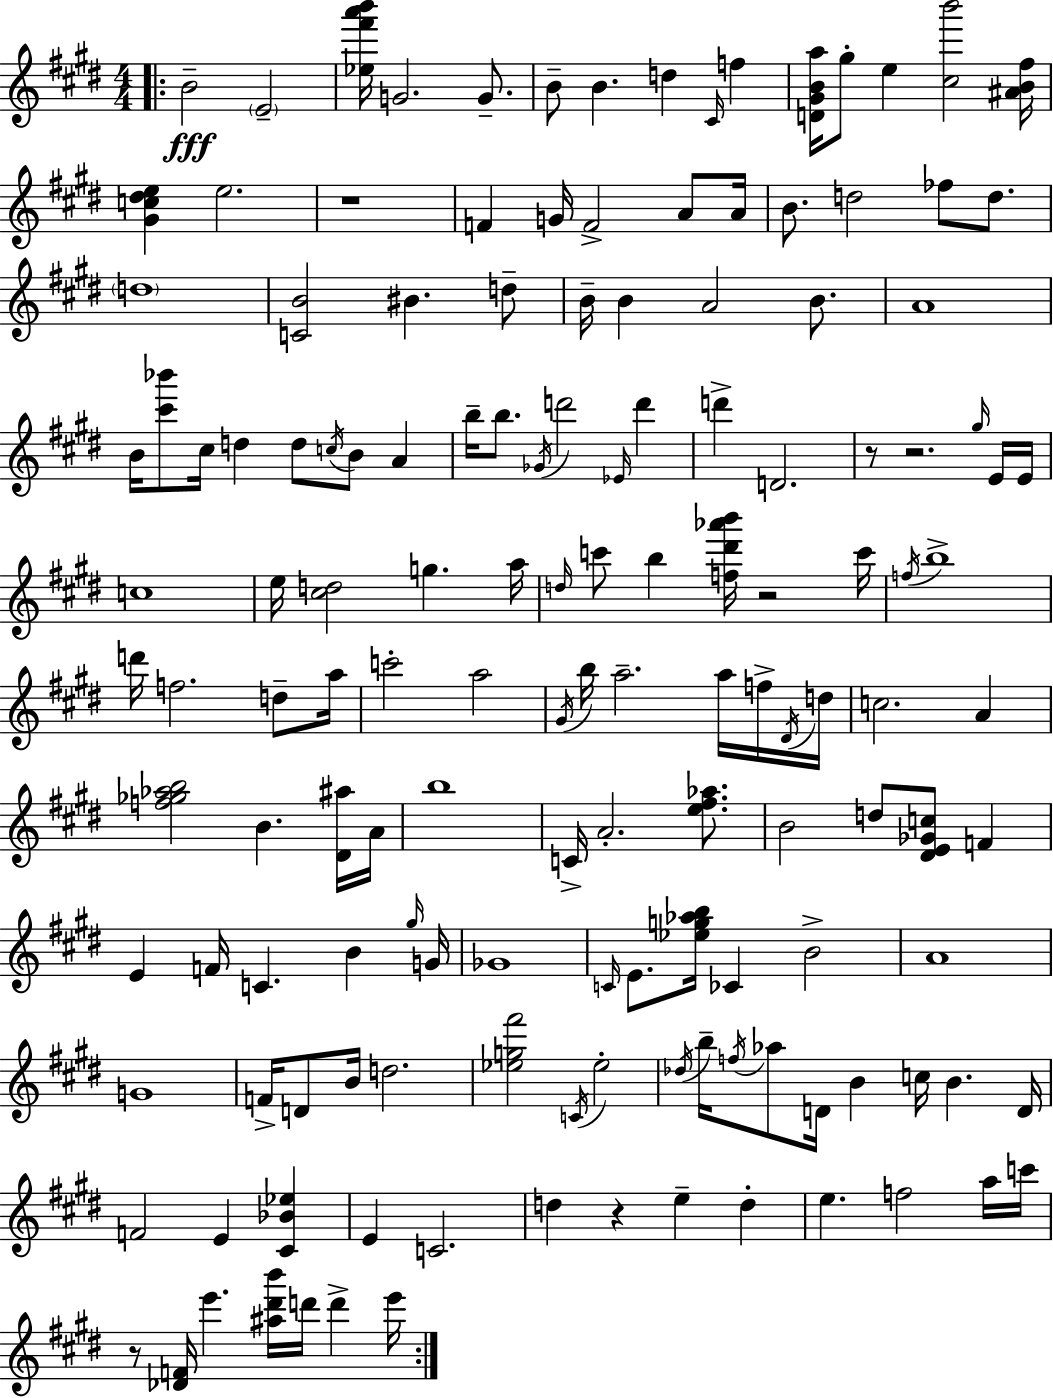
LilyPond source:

{
  \clef treble
  \numericTimeSignature
  \time 4/4
  \key e \major
  \repeat volta 2 { \bar ".|:" b'2--\fff \parenthesize e'2-- | <ees'' fis''' a''' b'''>16 g'2. g'8.-- | b'8-- b'4. d''4 \grace { cis'16 } f''4 | <d' gis' b' a''>16 gis''8-. e''4 <cis'' b'''>2 <ais' b' fis''>16 | \break <gis' c'' dis'' e''>4 e''2. | r1 | f'4 g'16 f'2-> a'8 a'16 | b'8. d''2 fes''8 d''8. | \break \parenthesize d''1 | <c' b'>2 bis'4. d''8-- | b'16-- b'4 a'2 b'8. | a'1 | \break b'16 <cis''' bes'''>8 cis''16 d''4 d''8 \acciaccatura { c''16 } b'8 a'4 | b''16-- b''8. \acciaccatura { ges'16 } d'''2 \grace { ees'16 } d'''4 | d'''4-> d'2. | r8 r2. \grace { gis''16 } e'16 e'16 | \break c''1 | e''16 <cis'' d''>2 g''4. a''16 | \grace { d''16 } c'''8 b''4 <f'' dis''' aes''' b'''>16 r2 c'''16 | \acciaccatura { f''16 } b''1-> | \break d'''16 f''2. d''8-- a''16 | c'''2-. a''2 | \acciaccatura { gis'16 } b''16 a''2.-- a''16 f''16-> \acciaccatura { dis'16 } d''16 | c''2. a'4 | \break <f'' ges'' aes'' b''>2 b'4. <dis' ais''>16 a'16 | b''1 | c'16-> a'2.-. <e'' fis'' aes''>8. | b'2 d''8 <dis' e' ges' c''>8 f'4 | \break e'4 f'16 c'4. b'4 \grace { gis''16 } g'16 | ges'1 | \grace { c'16 } e'8. <ees'' g'' aes'' b''>16 ces'4 b'2-> | a'1 | \break g'1 | f'16-> d'8 b'16 d''2. | <ees'' g'' fis'''>2 \acciaccatura { c'16 } ees''2-. | \acciaccatura { des''16 } b''16-- \acciaccatura { f''16 } aes''8 d'16 b'4 c''16 b'4. d'16 | \break f'2 e'4 <cis' bes' ees''>4 | e'4 c'2. | d''4 r4 e''4-- d''4-. | e''4. f''2 a''16 c'''16 | \break r8 <des' f'>16 e'''4. <ais'' dis''' b'''>16 d'''16 d'''4-> e'''16 | }
}